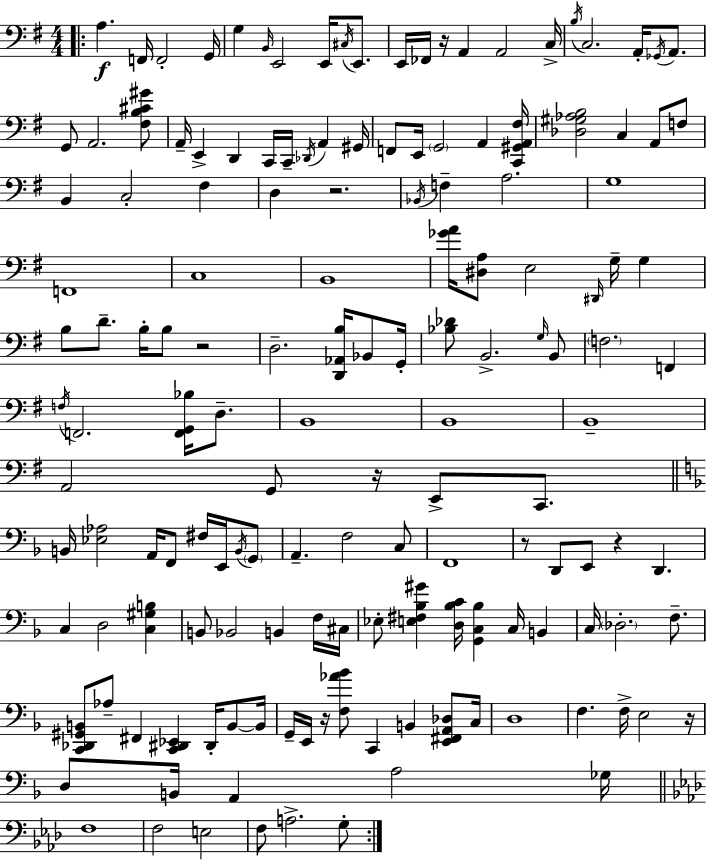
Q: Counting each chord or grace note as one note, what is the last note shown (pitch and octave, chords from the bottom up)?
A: G3